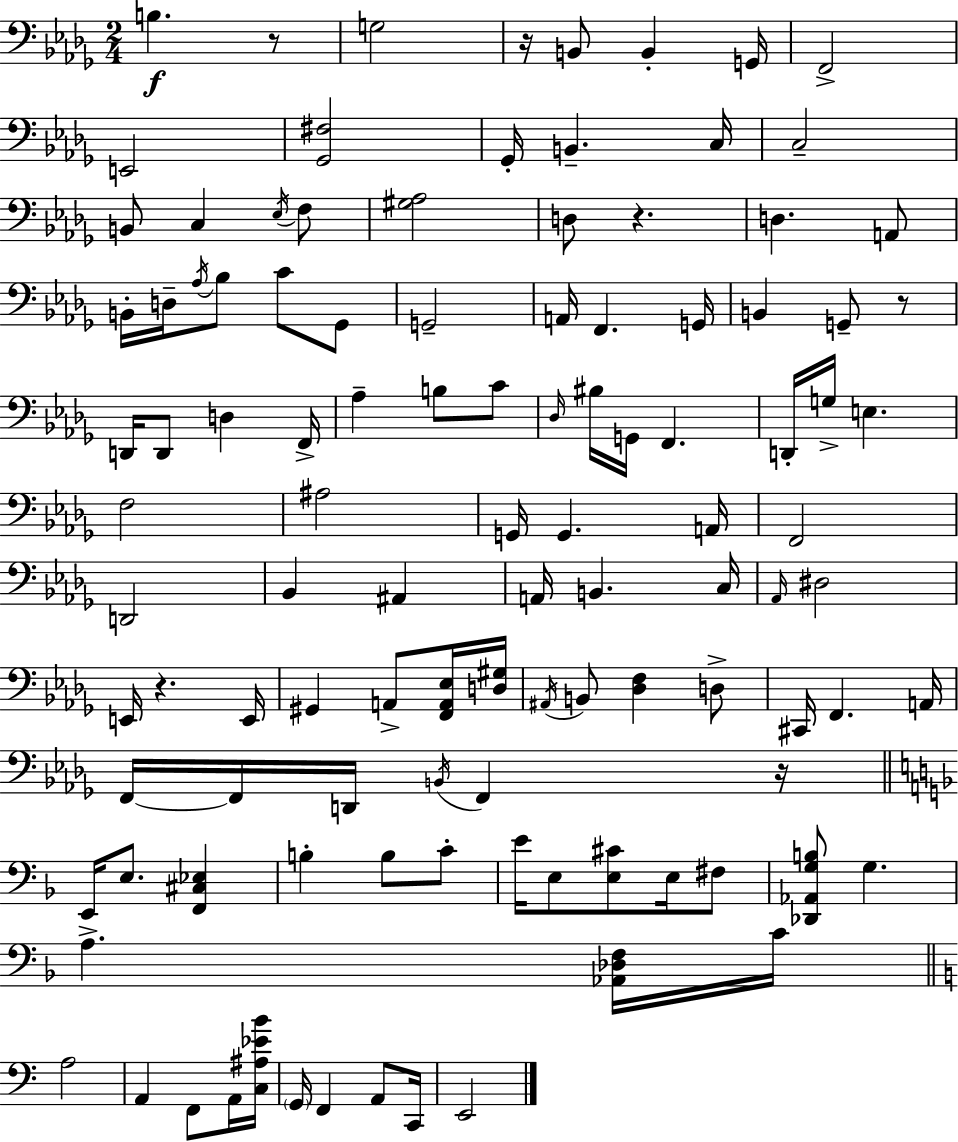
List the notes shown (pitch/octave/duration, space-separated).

B3/q. R/e G3/h R/s B2/e B2/q G2/s F2/h E2/h [Gb2,F#3]/h Gb2/s B2/q. C3/s C3/h B2/e C3/q {Eb3/s} F3/e [G#3,Ab3]/h D3/e R/q. D3/q. A2/e B2/s D3/s {Ab3/s} Bb3/e C4/e Gb2/e G2/h A2/s F2/q. G2/s B2/q G2/e R/e D2/s D2/e D3/q F2/s Ab3/q B3/e C4/e {Db3/s} B#3/s G2/s F2/q. D2/s G3/s E3/q. F3/h A#3/h G2/s G2/q. A2/s F2/h D2/h Bb2/q A#2/q A2/s B2/q. C3/s {Ab2/s} D#3/h E2/s R/q. E2/s G#2/q A2/e [F2,A2,Eb3]/s [D3,G#3]/s {A#2/s} B2/e [Db3,F3]/q D3/e C#2/s F2/q. A2/s F2/s F2/s D2/s {B2/s} F2/q R/s E2/s E3/e. [F2,C#3,Eb3]/q B3/q B3/e C4/e E4/s E3/e [E3,C#4]/e E3/s F#3/e [Db2,Ab2,G3,B3]/e G3/q. A3/q. [Ab2,Db3,F3]/s C4/s A3/h A2/q F2/e A2/s [C3,A#3,Eb4,B4]/s G2/s F2/q A2/e C2/s E2/h